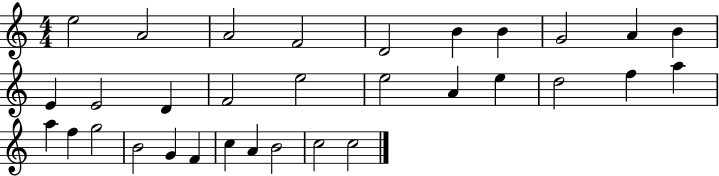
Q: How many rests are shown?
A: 0